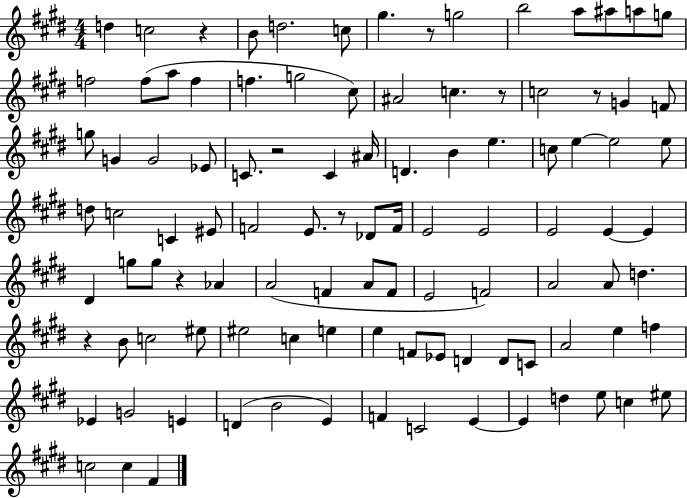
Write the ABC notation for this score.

X:1
T:
M:4/4
L:1/8
K:E
=d2 =c4 z2 | B =d6 =c | g3 z =g4 | b4 a ^a =a =g |
=f4 (=f a =f2 | =f3 =g4 c) | ^A4 =c3 z | =c4 z =G2 =F |
=g =G2 =G4 _E | =C3/2 z4 =C2 ^A/2 | =D3 B2 e3 | =c e2- e4 e |
=d =c4 =C2 ^E | =F4 E3/2 z _D =F/2 | E4 E4 | E4 E2- E2 |
D2 =g =g z2 _A2 | (A4 =F2 A =F | E4 =F4) | A4 A =d3 |
z2 B =c4 ^e | ^e4 =c2 =e2 | e2 =F _E =D2 =D =C | A4 e2 =f2 |
_E2 =G4 =E2 | (=D2 B4 E2) | =F2 =C4 E2- | E2 =d2 e =c2 ^e |
=c4 =c2 F2 |]